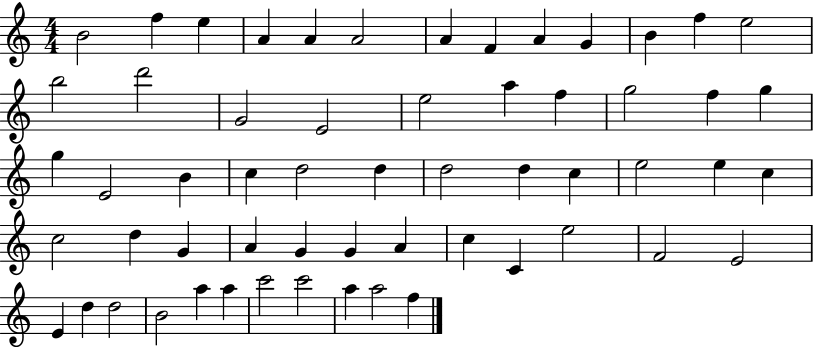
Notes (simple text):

B4/h F5/q E5/q A4/q A4/q A4/h A4/q F4/q A4/q G4/q B4/q F5/q E5/h B5/h D6/h G4/h E4/h E5/h A5/q F5/q G5/h F5/q G5/q G5/q E4/h B4/q C5/q D5/h D5/q D5/h D5/q C5/q E5/h E5/q C5/q C5/h D5/q G4/q A4/q G4/q G4/q A4/q C5/q C4/q E5/h F4/h E4/h E4/q D5/q D5/h B4/h A5/q A5/q C6/h C6/h A5/q A5/h F5/q